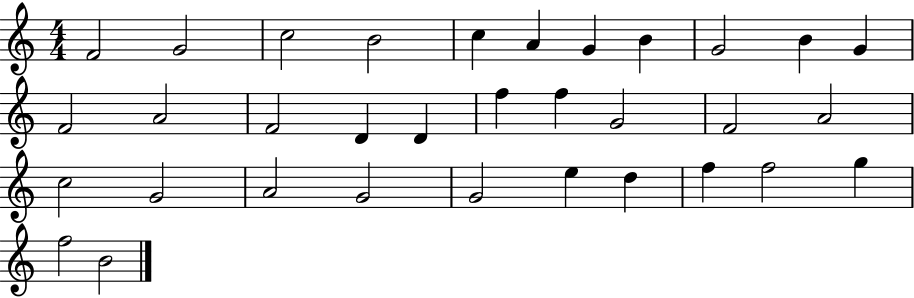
X:1
T:
M:4/4
L:1/8
K:C
F4 G4 | c4 B4 | c2 A2 G2 B2 | G4 B2 G2 |
F4 A4 | F4 D2 D2 | f2 f2 G4 | F4 A4 |
c4 G4 | A4 G4 | G4 e2 d2 | f2 f4 g2 |
f4 B4 |]